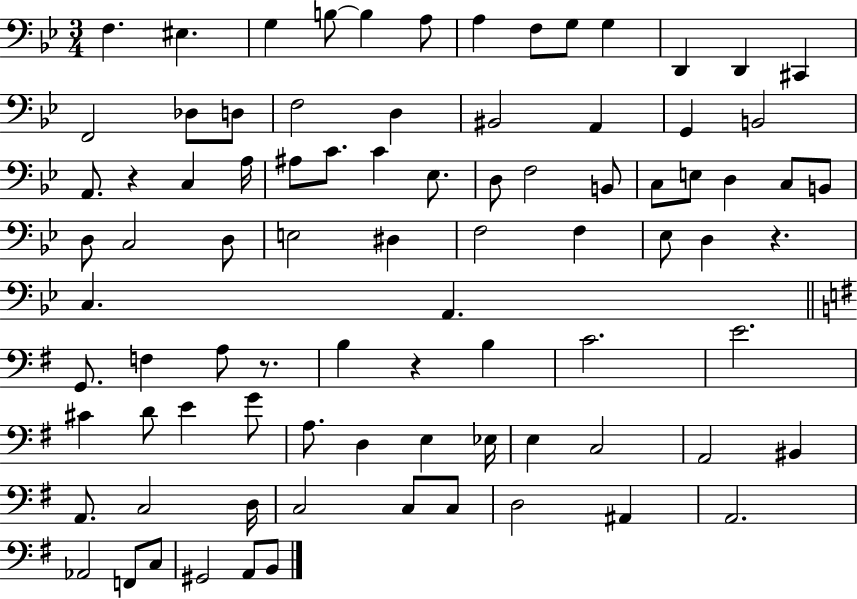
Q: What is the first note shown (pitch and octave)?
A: F3